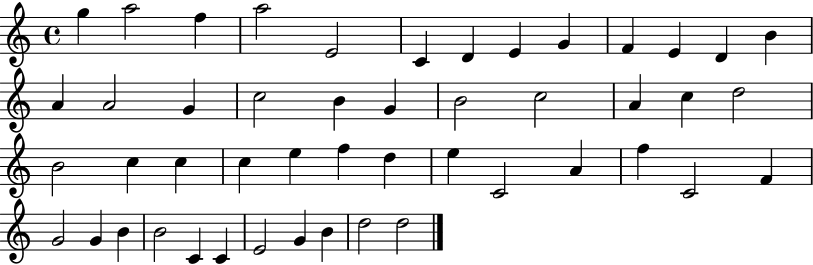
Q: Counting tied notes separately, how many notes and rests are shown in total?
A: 48